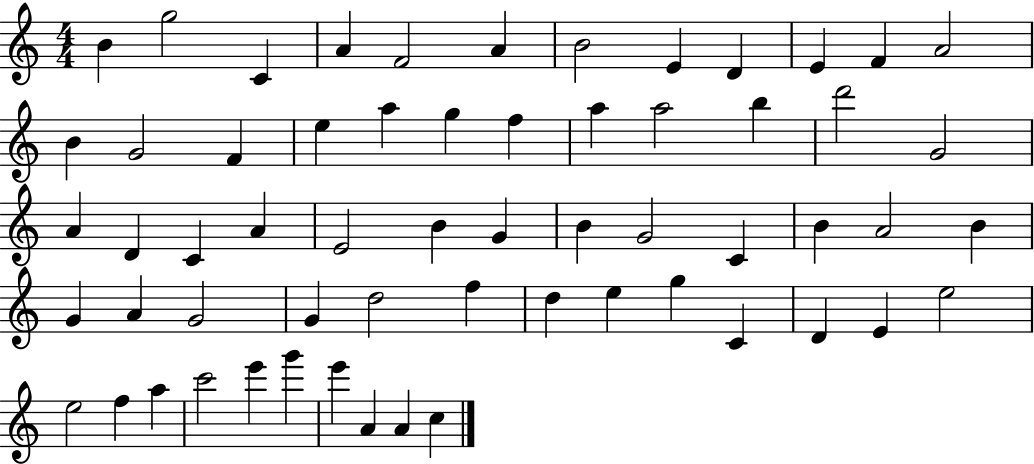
B4/q G5/h C4/q A4/q F4/h A4/q B4/h E4/q D4/q E4/q F4/q A4/h B4/q G4/h F4/q E5/q A5/q G5/q F5/q A5/q A5/h B5/q D6/h G4/h A4/q D4/q C4/q A4/q E4/h B4/q G4/q B4/q G4/h C4/q B4/q A4/h B4/q G4/q A4/q G4/h G4/q D5/h F5/q D5/q E5/q G5/q C4/q D4/q E4/q E5/h E5/h F5/q A5/q C6/h E6/q G6/q E6/q A4/q A4/q C5/q